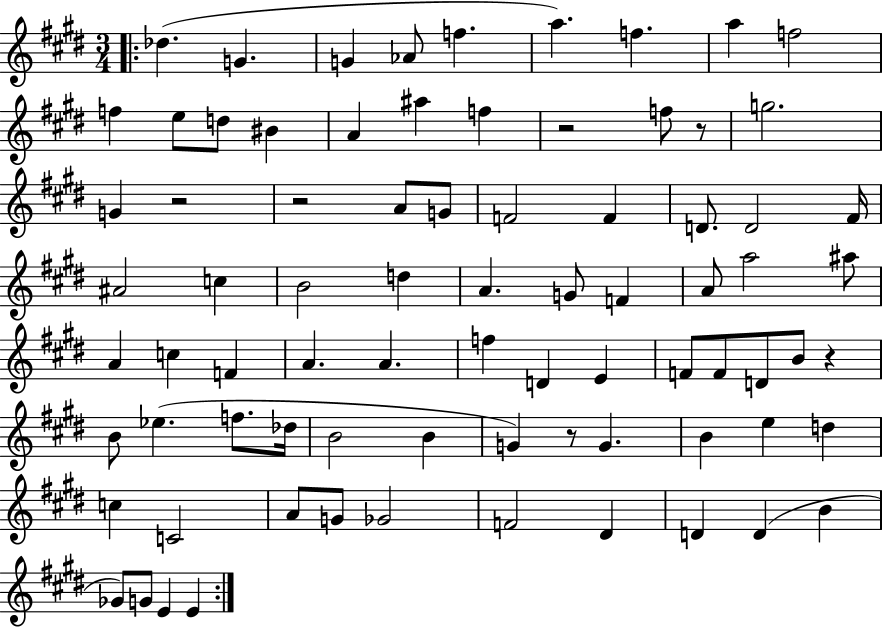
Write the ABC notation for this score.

X:1
T:
M:3/4
L:1/8
K:E
|: (_d3 =G3 | =G2 _A =f3 | a3) =f3 | a2 =f4 |
=f2 e =d ^B2 | A2 ^a2 =f2 | z4 =f z | =g6 |
=G2 z4 | z4 A =G | =F4 =F2 | =D3/2 =D4 F/2 |
^A4 =c2 | B4 =d2 | A3 =G =F2 | A a4 ^a |
A2 =c2 =F2 | A3 A3 | =f2 =D2 E2 | =F =F =D B z2 |
B (_e3 =f3/2 _d/2 | B4 B2 | =G2) z =G3 | B2 e2 =d2 |
=c2 =C4 | A =G _G4 | =F4 D2 | =D2 (=D2 B2 |
_G) =G E2 E2 :|